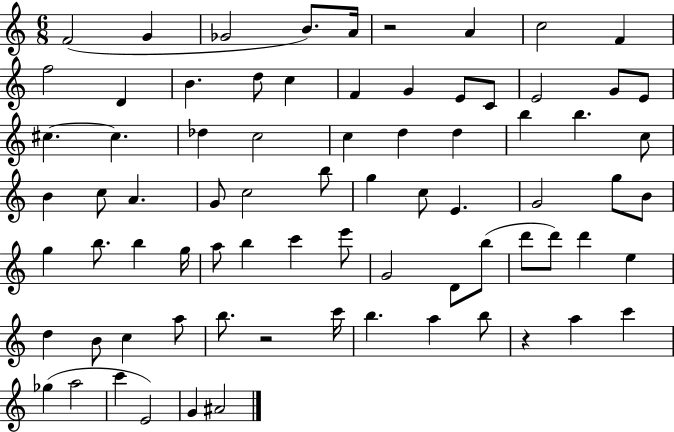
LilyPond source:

{
  \clef treble
  \numericTimeSignature
  \time 6/8
  \key c \major
  f'2( g'4 | ges'2 b'8.) a'16 | r2 a'4 | c''2 f'4 | \break f''2 d'4 | b'4. d''8 c''4 | f'4 g'4 e'8 c'8 | e'2 g'8 e'8 | \break cis''4.~ cis''4. | des''4 c''2 | c''4 d''4 d''4 | b''4 b''4. c''8 | \break b'4 c''8 a'4. | g'8 c''2 b''8 | g''4 c''8 e'4. | g'2 g''8 b'8 | \break g''4 b''8. b''4 g''16 | a''8 b''4 c'''4 e'''8 | g'2 d'8 b''8( | d'''8 d'''8) d'''4 e''4 | \break d''4 b'8 c''4 a''8 | b''8. r2 c'''16 | b''4. a''4 b''8 | r4 a''4 c'''4 | \break ges''4( a''2 | c'''4 e'2) | g'4 ais'2 | \bar "|."
}